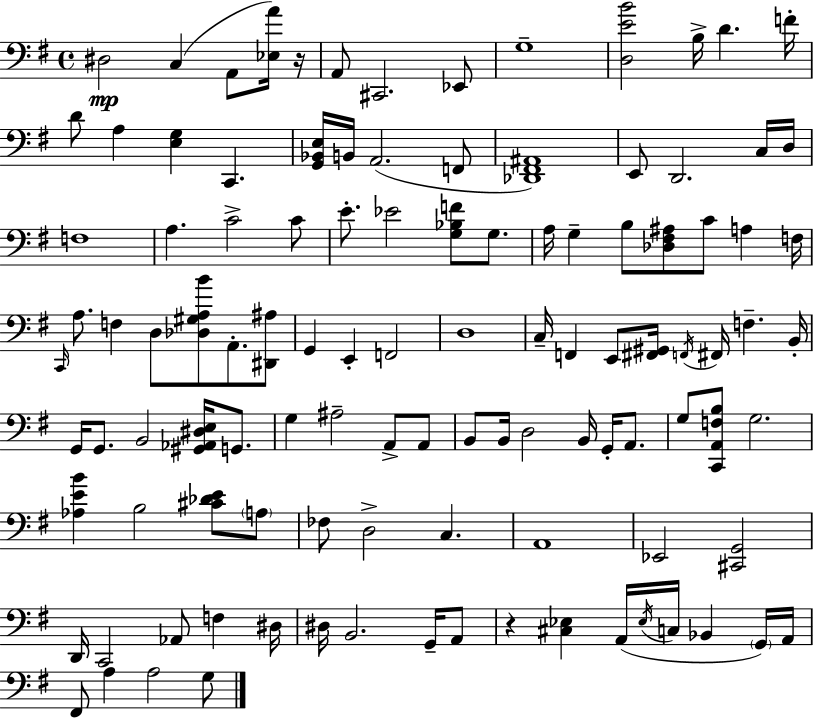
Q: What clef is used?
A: bass